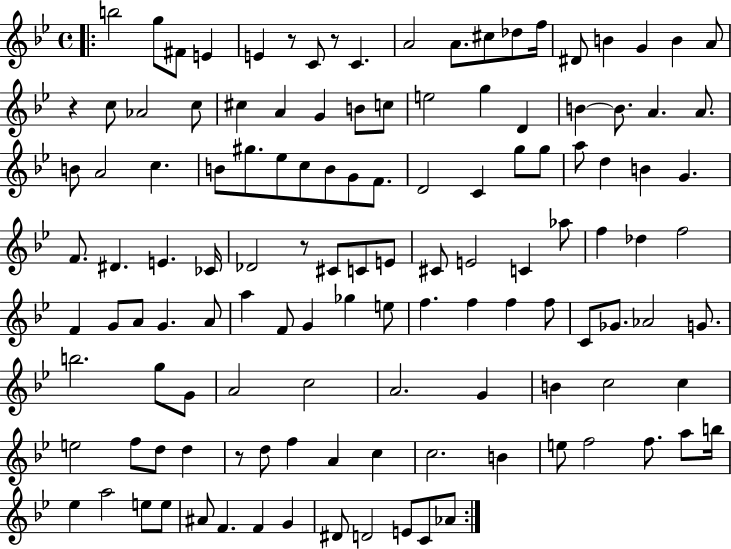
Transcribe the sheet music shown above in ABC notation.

X:1
T:
M:C
L:1/8
K:Bb
|: =b4 g ^F =E2 | =E2 z C z C3 | A4 A3/2 ^c _d f/2 | ^D =B2 G2 =B2 A |
z2 c _A4 c | ^c2 A2 G2 =B =c | =e4 g2 D2 | =B2- =B3/2 A3 A3/2 |
=B A4 c3 | =B ^g3/2 e c =B =G F3/2 | D4 C2 g g | a d2 =B2 G3 |
F3/2 ^D3 =E3 _C/2 | _D4 z ^C =C =E | ^C =E4 =C2 _a | f2 _d2 f4 |
F2 G A G3 A | a2 F G2 _g2 =e | f3 f2 f2 f | C _G3/2 _A4 =G3/2 |
=b6 g G | A4 c4 | A6 G2 | =B2 c4 c2 |
=e4 f d d2 | z d f2 A2 c2 | c6 =B2 | =e f4 f3/2 a =b/2 |
e2 a4 =e =e | ^A F3 F2 G2 | ^D =D4 =E C _A :|